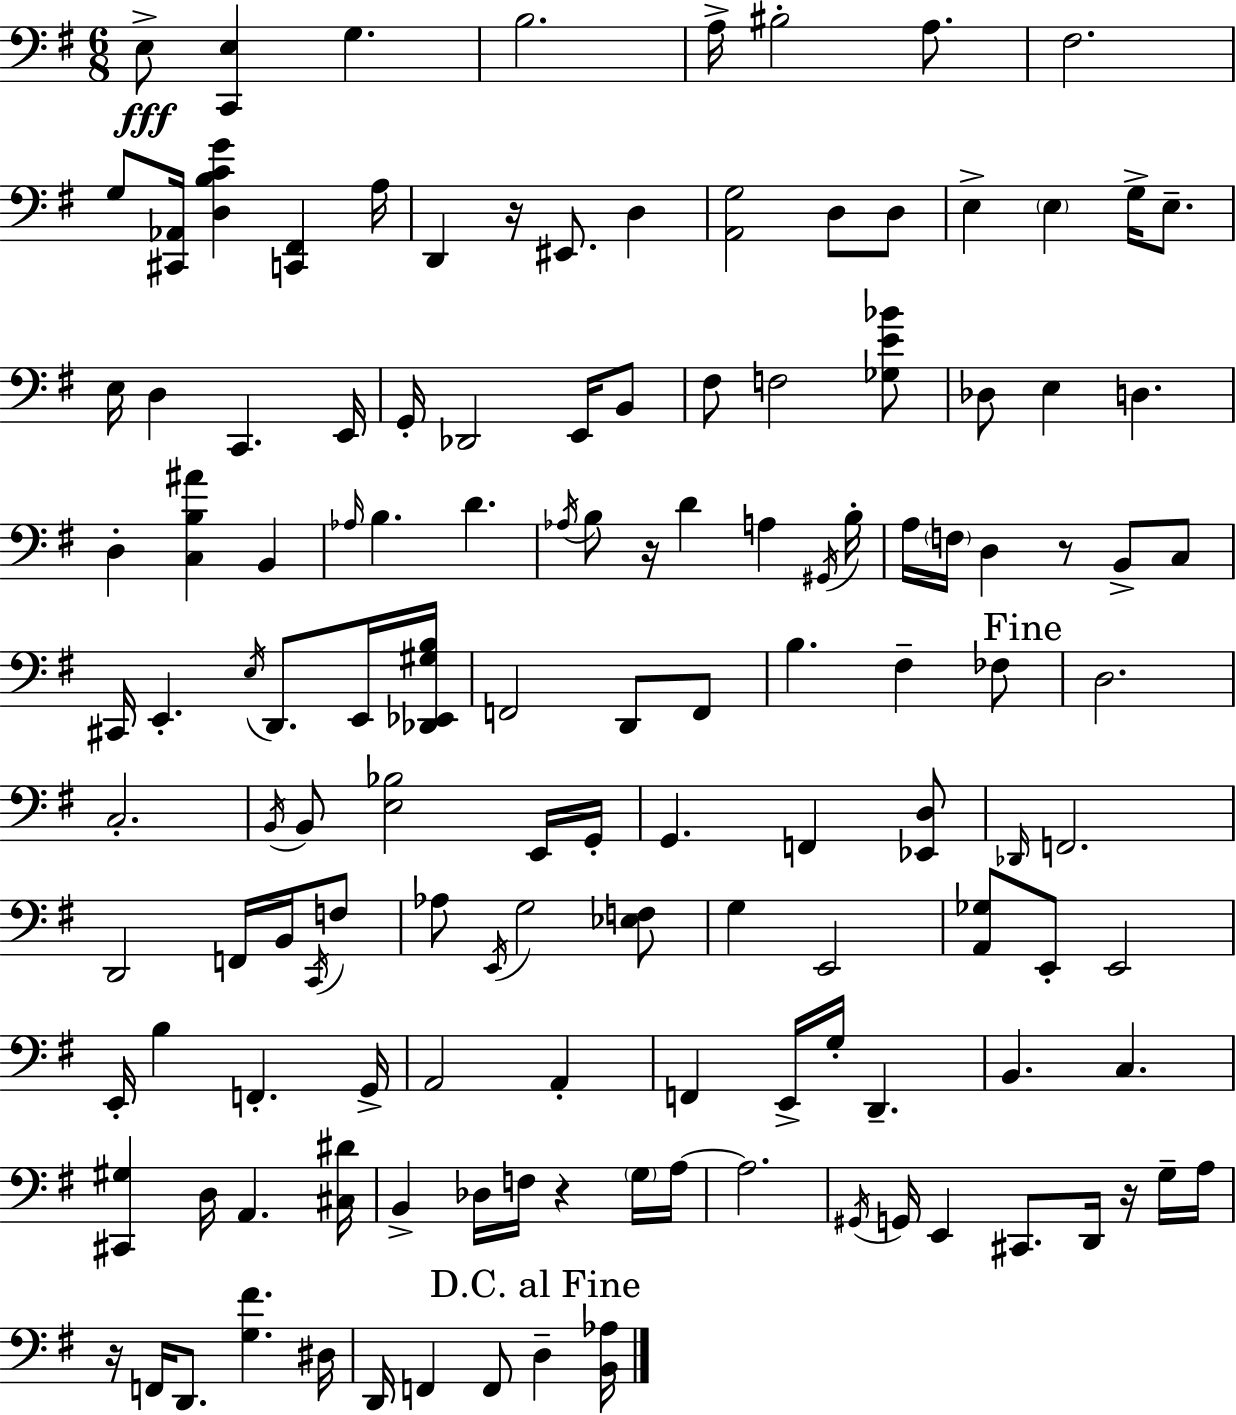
X:1
T:
M:6/8
L:1/8
K:G clef=bass
!fff!!accent!E, [C,,E,]2 G,3 | B,6 | !accent!A,/2 .^B,4 A,3/2 | F,6 |
G, [^C,,_A,,]/2 [D,B,=CG]2 [=C,,F,,]2 =A,/2 | D,,2 z/2 ^E,,3/2 D,2 | [A,,G,]4 D, D, | !accent!E,2 E,2 !accent!G,/2 !tenuto!E,3/2 |
E,/2 D,2 C,,3 E,,/2 | .G,,/2 _D,,4 E,,/2 B,, | F, =F,4 [_G,E_B] | _D, E,2 =D,3 |
.D,2 [C,B,^A]2 B,,2 | {_A,/2} B,3 D3 | {/_A,/2} B, z/2 D2 =A,2 {/^G,,/2} .B,/2 | A,/2 =F,/2 D,2 z !accent!B,, C, |
^C,,/2 .E,,3 {/E,/2} D,,3/2 E,,/2 [_D,,_E,,^G,B,]/2 | =F,,4 D,, =F,, | B,3 !tenuto!F,2 _F, "^Fine"| D,6 |
.C,6 | {/B,,/2} B,, [E,_B,]4 E,,/2 .G,,/2 | G,,3 =F,,2 [_E,,D,] | {_D,,/2} =F,,6 |
D,,4 =F,,/2 B,,/2 {/C,,/2} =F, | _A, {/E,,/2} G,4 [_E,=F,] | G,2 E,,4 | [A,,_G,] .E,, E,,4 |
.E,,/2 B,2 .=F,,3 !accent!G,,/2 | A,,4 .A,,2 | =F,,2 !accent!E,,/2 .G,/2 !tenuto!D,,3 | B,,3 C,3 |
[^C,,^G,]2 D,/2 A,,3 [^C,^D]/2 | !accent!B,,2 _D,/2 =F,/2 z2 G,/2 A,/2- | A,6 | {/^G,,/2} =G,,/2 E,,2 ^C,,3/2 D,,/2 z/2 !tenuto!=G,/2 A,/2 |
z/2 =F,,/2 D,,3/2 [G,^F]3 ^D,/2 | D,,/2 =F,,2 =F,, !tenuto!D,2 [B,,_A,]/2 "^D.C. al Fine"|]